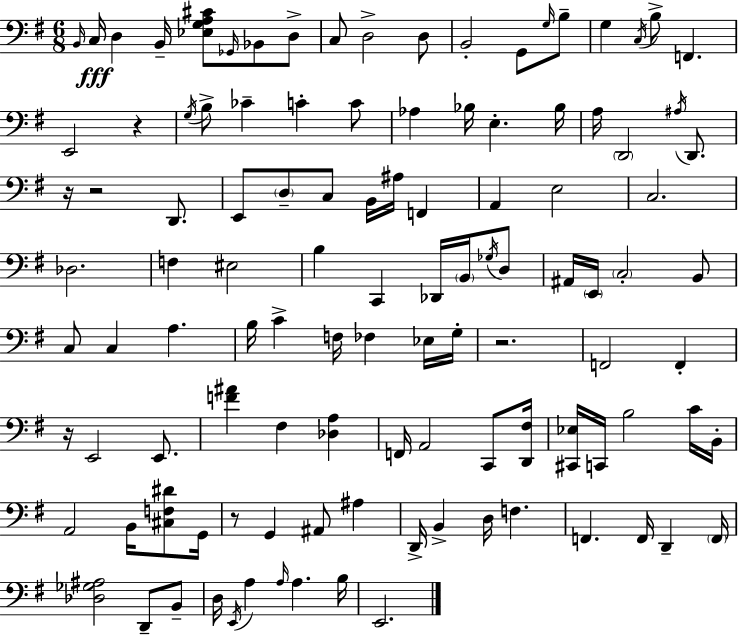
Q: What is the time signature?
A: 6/8